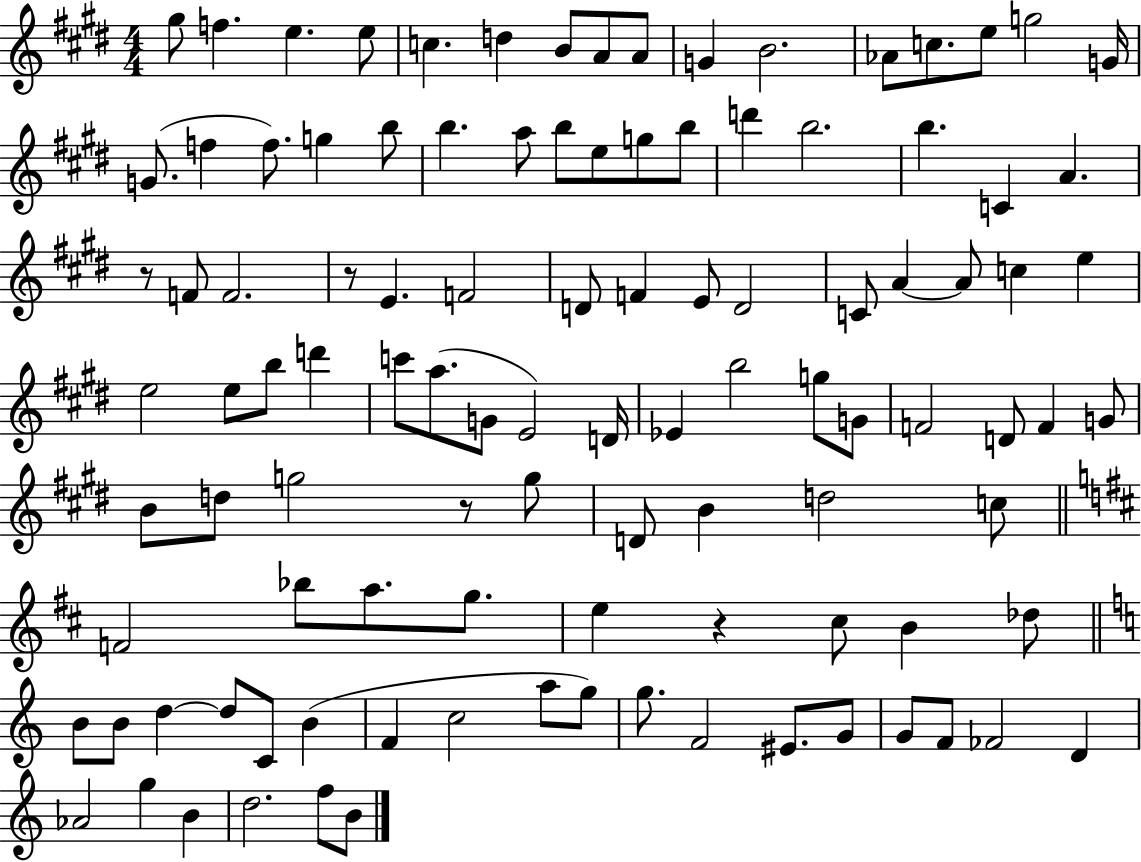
X:1
T:
M:4/4
L:1/8
K:E
g =f3 e3 e | =c3 =d2 B A A | =G2 B6 | _A =c3/2 e =g4 =G/2 |
(=G3/2 =f2 =f3/2) =g2 b | b3 a b e =g b | =d'2 b6 | b3 =C2 A3 |
z =F =F6 | z E3 =F4 | =D =F2 E =D4 | =C A2- A =c2 e2 |
e4 e b =d'2 | =c' (a3/2 =G E4) =D/2 | _E2 b4 =g =G | =F4 =D =F2 =G |
B =d =g4 z =g | =D B2 =d4 =c ||
K:Bm
=F4 _b a3/2 g3/2 | e2 z2 c B2 _d ||
K:Am
B B d2- d C (B2 | F2 c4 a g) | g3/2 F4 ^E3/2 G | G F _F4 D2 |
_A4 g2 B2 | d6 f B |]